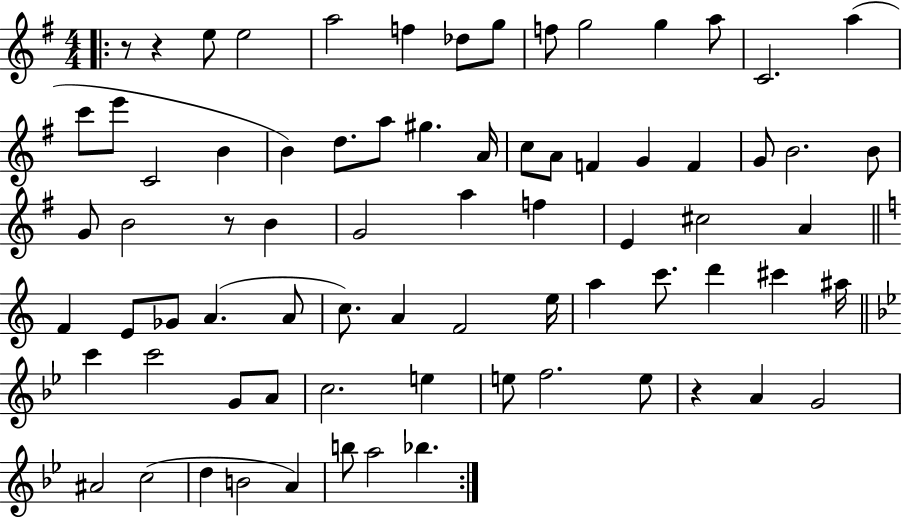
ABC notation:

X:1
T:
M:4/4
L:1/8
K:G
|: z z2 e e4 | a4 =f2 _d g | =f g4 g2 a | C6 (a2 |
c' e' C4 B2 | B2) d3/2 a ^g3 A/2 | c A =F2 G2 =F2 | G B6 B |
G B4 z B2 | G4 a2 =f2 | E2 ^c4 A2 ||
K:Am
F2 E _G (A3 A | c3/2) A2 F4 e/2 | a2 c'3/2 d'2 ^c'2 ^a/2 ||
K:Bb
c'2 c'4 G A | c6 =e2 | =e f6 =e | z2 A2 G4 |
^A4 (c4 | d2 =B4 A2) | =b a4 _b3 :|